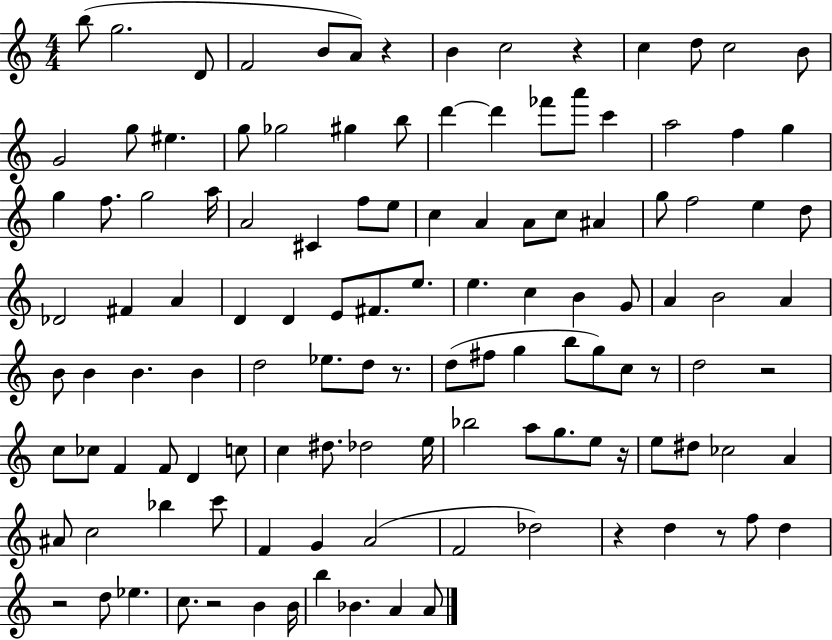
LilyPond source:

{
  \clef treble
  \numericTimeSignature
  \time 4/4
  \key c \major
  b''8( g''2. d'8 | f'2 b'8 a'8) r4 | b'4 c''2 r4 | c''4 d''8 c''2 b'8 | \break g'2 g''8 eis''4. | g''8 ges''2 gis''4 b''8 | d'''4~ d'''4 fes'''8 a'''8 c'''4 | a''2 f''4 g''4 | \break g''4 f''8. g''2 a''16 | a'2 cis'4 f''8 e''8 | c''4 a'4 a'8 c''8 ais'4 | g''8 f''2 e''4 d''8 | \break des'2 fis'4 a'4 | d'4 d'4 e'8 fis'8. e''8. | e''4. c''4 b'4 g'8 | a'4 b'2 a'4 | \break b'8 b'4 b'4. b'4 | d''2 ees''8. d''8 r8. | d''8( fis''8 g''4 b''8 g''8) c''8 r8 | d''2 r2 | \break c''8 ces''8 f'4 f'8 d'4 c''8 | c''4 dis''8. des''2 e''16 | bes''2 a''8 g''8. e''8 r16 | e''8 dis''8 ces''2 a'4 | \break ais'8 c''2 bes''4 c'''8 | f'4 g'4 a'2( | f'2 des''2) | r4 d''4 r8 f''8 d''4 | \break r2 d''8 ees''4. | c''8. r2 b'4 b'16 | b''4 bes'4. a'4 a'8 | \bar "|."
}